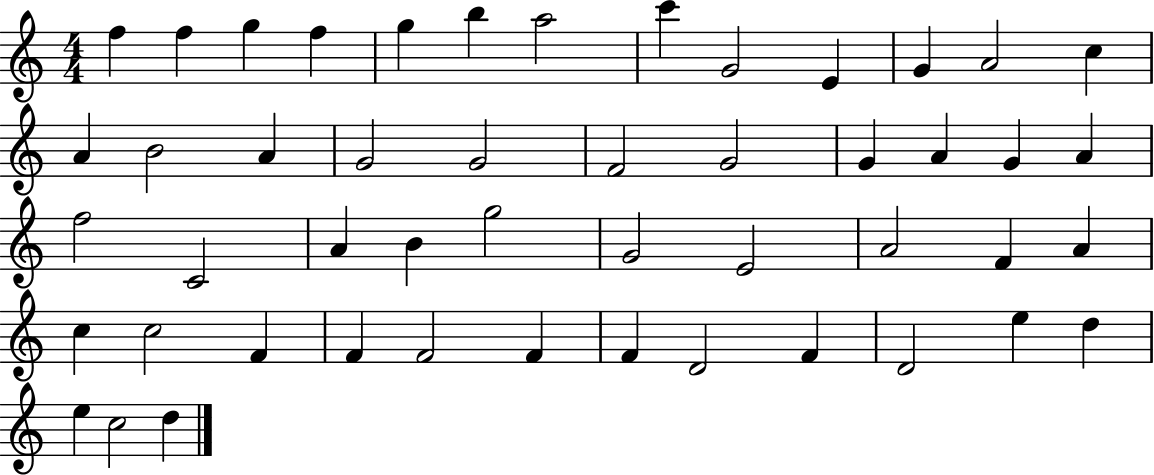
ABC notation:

X:1
T:
M:4/4
L:1/8
K:C
f2 f2 g2 f2 | g2 b2 a4 | c'2 G4 E2 | G2 A4 c2 |
A2 B4 A2 | G4 G4 | F4 G4 | G2 A2 G2 A2 |
f4 C4 | A2 B2 g4 | G4 E4 | A4 F2 A2 |
c2 c4 F2 | F2 F4 F2 | F2 D4 F2 | D4 e2 d2 |
e2 c4 d2 |]